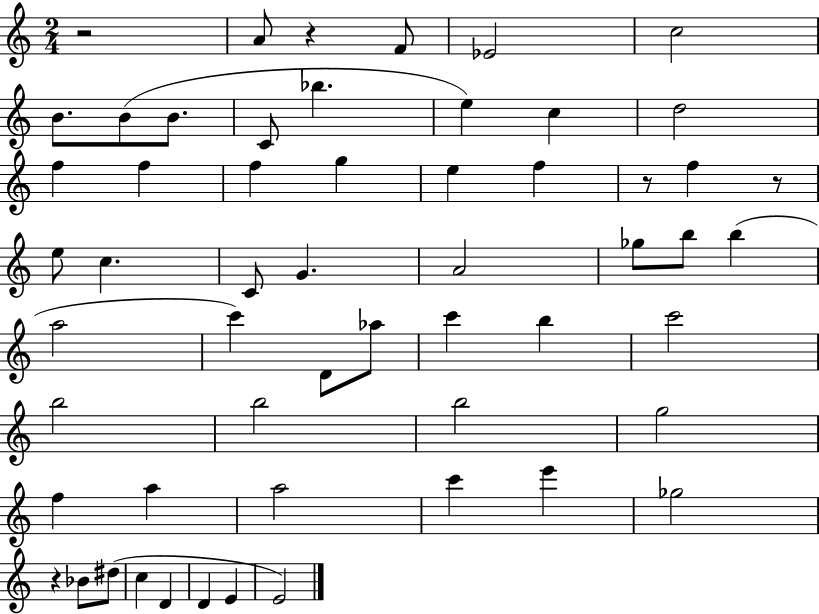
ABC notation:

X:1
T:
M:2/4
L:1/8
K:C
z4 | A z2 F | _E4 | c4 |
B3/2 (B B3/2 | C _b3 | e2) c2 | d4 |
f2 f2 | f2 g2 | e2 f2 | z f2 z |
e c3 | C G3 | A4 | _g b (b2 |
a4 | c'2) D _a | c'2 b2 | c'4 |
b4 | b4 | b4 | g4 |
f2 a2 | a4 | c'2 e'2 | _g4 |
z2 _B (^d | c2 D2 | D2 E2 | E4) |]